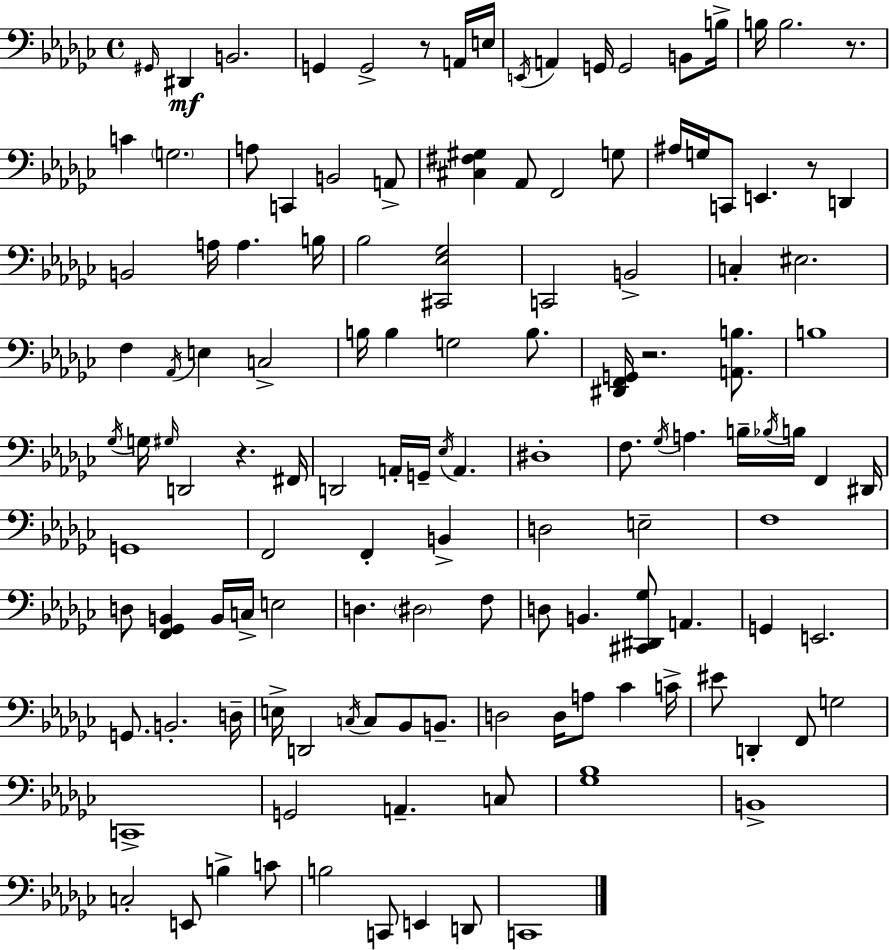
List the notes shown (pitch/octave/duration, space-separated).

{G#2/s} D#2/q B2/h. G2/q G2/h R/e A2/s E3/s {E2/s} A2/q G2/s G2/h B2/e B3/s B3/s B3/h. R/e. C4/q G3/h. A3/e C2/q B2/h A2/e [C#3,F#3,G#3]/q Ab2/e F2/h G3/e A#3/s G3/s C2/e E2/q. R/e D2/q B2/h A3/s A3/q. B3/s Bb3/h [C#2,Eb3,Gb3]/h C2/h B2/h C3/q E#3/h. F3/q {Ab2/s} E3/q C3/h B3/s B3/q G3/h B3/e. [D#2,F2,G2]/s R/h. [A2,B3]/e. B3/w {Gb3/s} G3/s {G#3/s} D2/h R/q. F#2/s D2/h A2/s G2/s {Eb3/s} A2/q. D#3/w F3/e. {Gb3/s} A3/q. B3/s {Bb3/s} B3/s F2/q D#2/s G2/w F2/h F2/q B2/q D3/h E3/h F3/w D3/e [F2,Gb2,B2]/q B2/s C3/s E3/h D3/q. D#3/h F3/e D3/e B2/q. [C#2,D#2,Gb3]/e A2/q. G2/q E2/h. G2/e. B2/h. D3/s E3/s D2/h {C3/s} C3/e Bb2/e B2/e. D3/h D3/s A3/e Cb4/q C4/s E#4/e D2/q F2/e G3/h C2/w G2/h A2/q. C3/e [Gb3,Bb3]/w B2/w C3/h E2/e B3/q C4/e B3/h C2/e E2/q D2/e C2/w